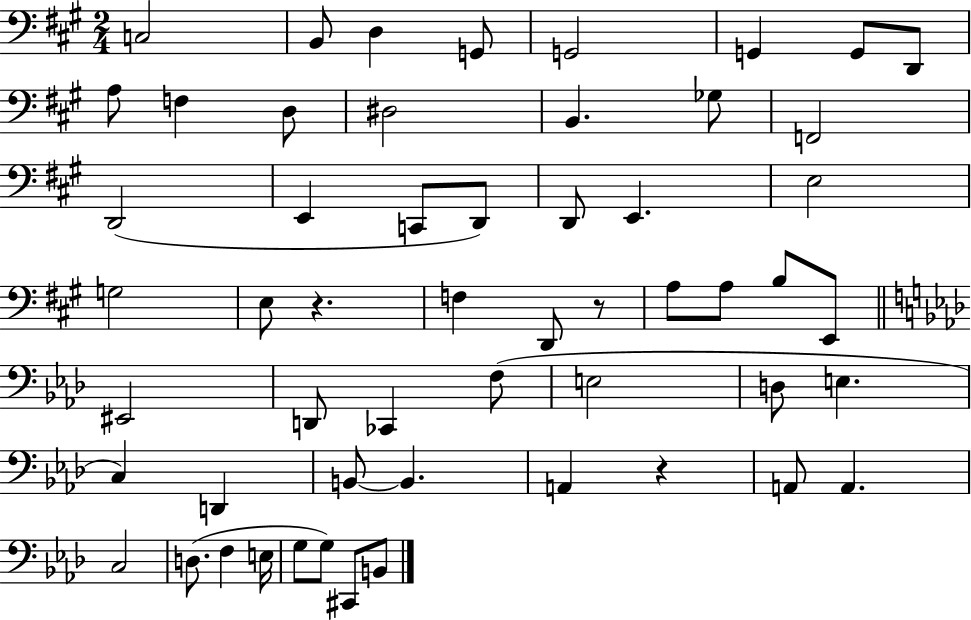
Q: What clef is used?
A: bass